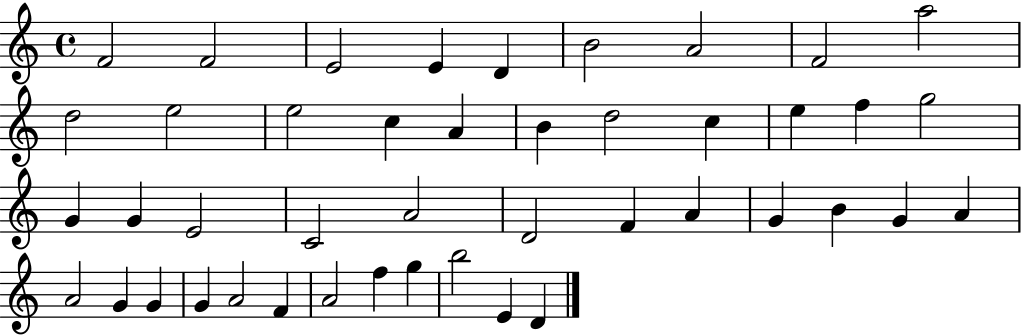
X:1
T:
M:C
L:1/8
K:C
F4 F4 | E4 E2 D2 | B4 A4 | F4 a4 |
d4 e4 | e4 c2 A2 | B2 d4 c2 | e2 f2 g4 |
G2 G2 E4 | C4 A4 | D4 F2 A2 | G2 B2 G2 A2 |
A4 G2 G2 | G2 A4 F2 | A4 f2 g2 | b4 E2 D2 |]